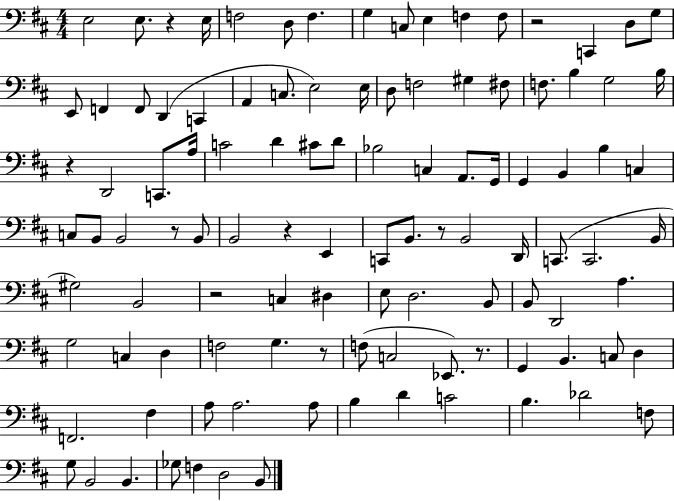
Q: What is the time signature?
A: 4/4